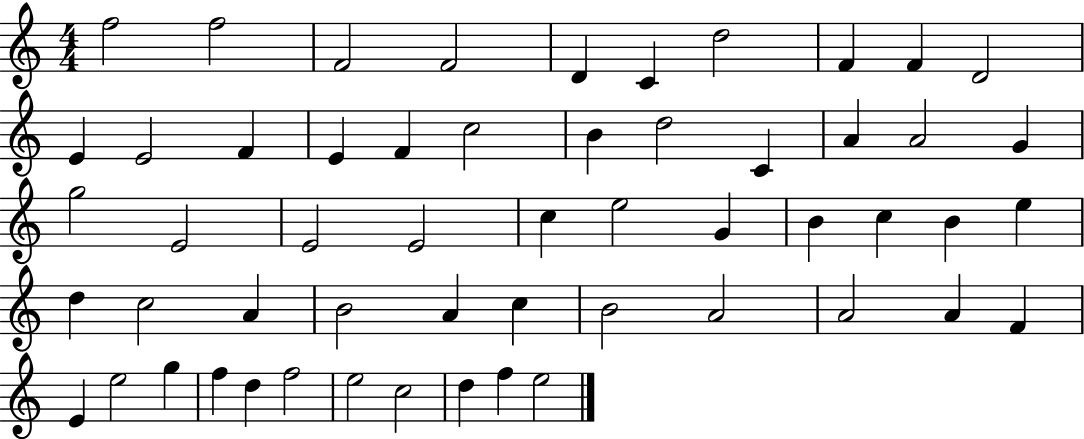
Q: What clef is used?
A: treble